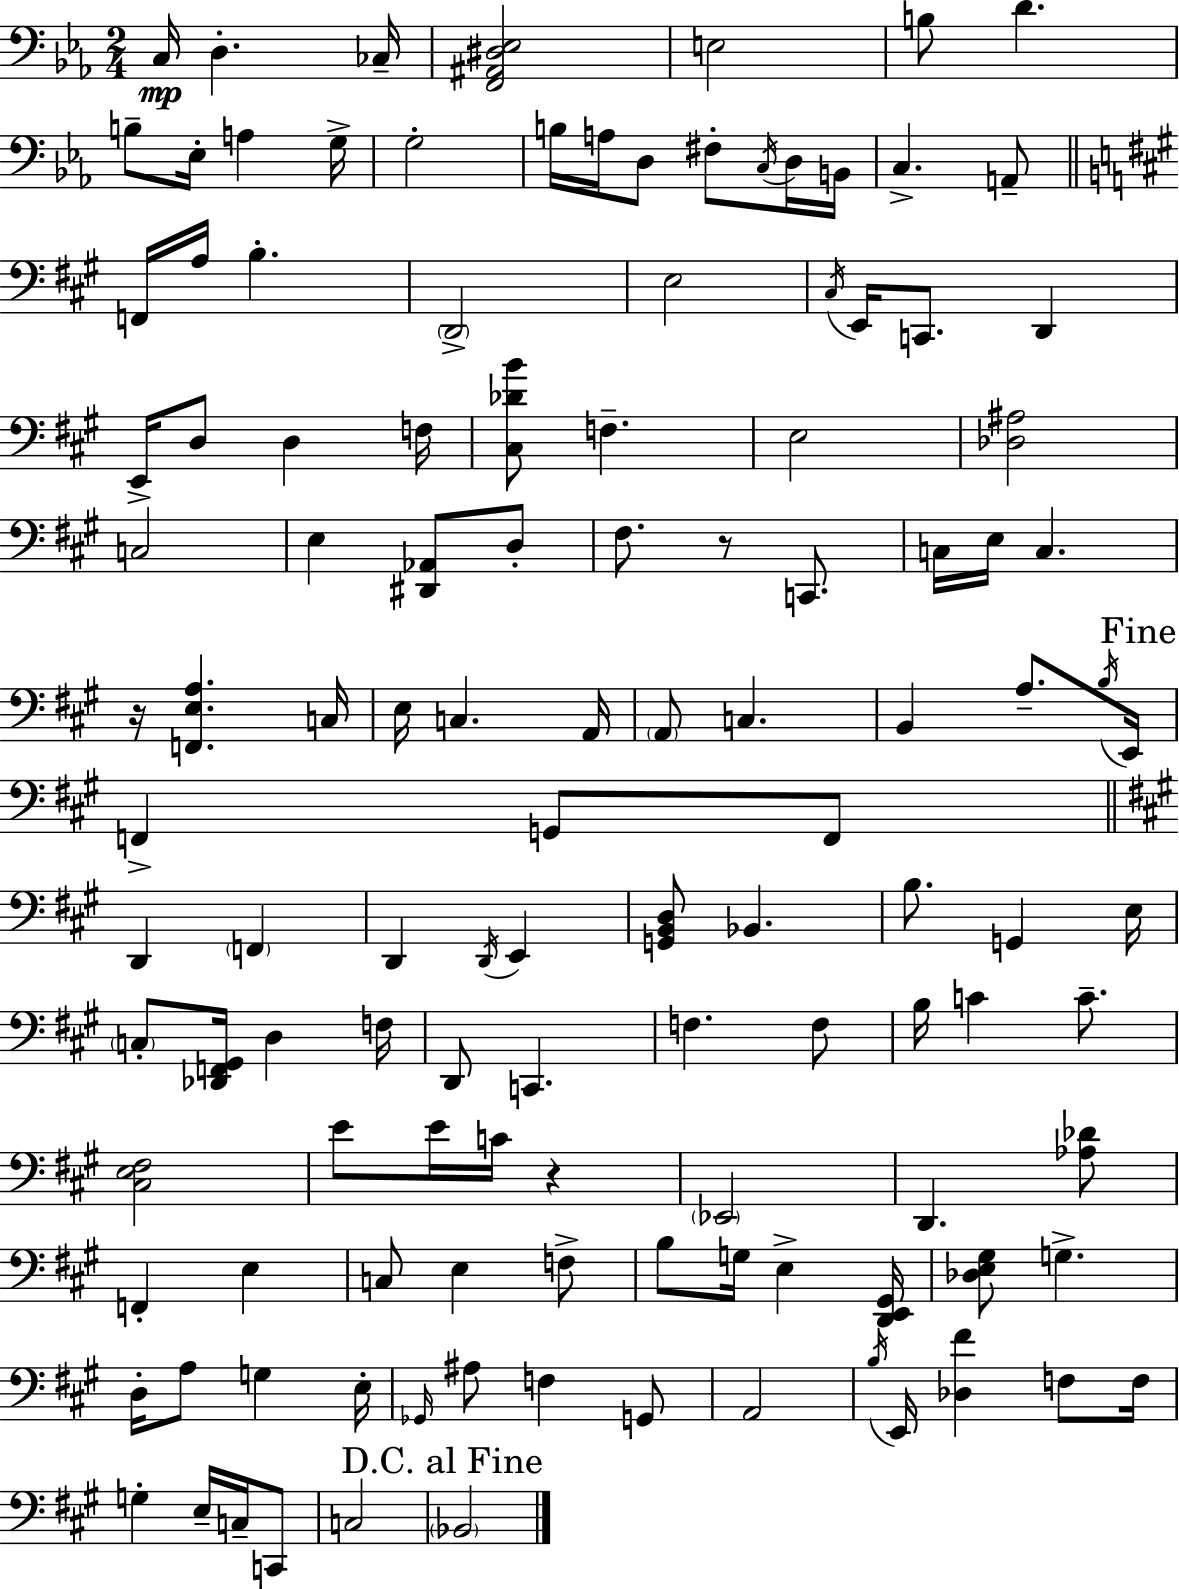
X:1
T:
M:2/4
L:1/8
K:Cm clef=bass
!mp!C,/2 .D,3 !tenuto!_C,/2 | [F,,^A,,^D,E,]4 | =E,4 | =B, D3 |
!tenuto!=B, .E,/2 =A,2 !accent!G,/2 | .G,4 | =B,/2 =A,/2 D, .^F, {/C,/2} D,/2 =B,,/2 | !accent!C,3 !tenuto!=A,, ||
K:A clef=bass
=F,,/2 A,/2 .B,3 | !accent!D,,4 | E,4 | {/C,/2} E,,/2 =C,,3/2 D,,2 |
!accent!E,,/2 D, D,2 =F,/2 | [C,_DB] !tenuto!=F,3 | E,4 | [_D,^A,]4 |
=C,4 | E,2 [^D,,_A,,] .=D, | F,3/2 z =C,,3/2 | =C,/2 E,/2 =C,3 |
z/2 [=F,,E,A,]3 =C,/2 | E,/2 =C,3 A,,/2 | A,, =C,3 | B,,2 !tenuto!A,3/2 {/B,/2} E,,/2 "^Fine"|
!accent!=F,,2 =G,, =F,, ||
K:A clef=bass
D,,2 =F,,2 | D,,2 {/D,,/2} E,,2 | [=G,,B,,D,] _B,,3 | B,3/2 =G,,2 E,/2 |
.=C, [_D,,=F,,G,,]/2 =D,2 =F,/2 | D,, =C,,3 | =F,3 =F, | B,/2 =C2 !tenuto!=C3/2 |
[C,E,F,]4 | E E/2 =C/2 z2 | _E,,4 | D,,3 [_A,_D] |
.=F,,2 E,2 | =C, E,2 !accent!=F, | B, =G,/2 !accent!E,2 [D,,E,,^G,,]/2 | [_D,E,G,] !accent!=G,3 |
.D,/2 A, =G,2 .E,/2 | {_G,,/2} ^A, =F,2 =G,, | A,,4 | {/B,/2} E,,/2 [_D,F]2 =F, =F,/2 |
.=G,2 !tenuto!E,/2 !tenuto!=C,/2 =C,, | =C,4 | _B,,4 "^D.C. al Fine"|]